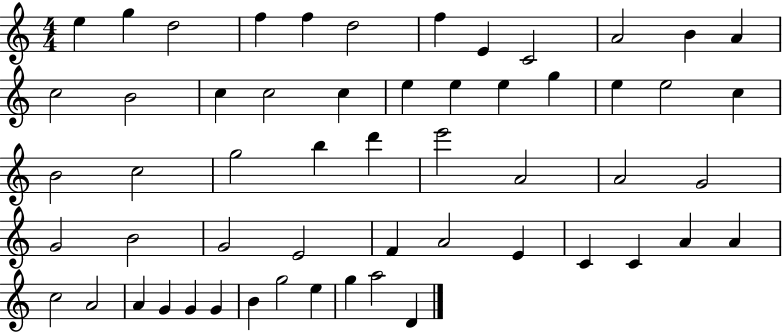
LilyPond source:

{
  \clef treble
  \numericTimeSignature
  \time 4/4
  \key c \major
  e''4 g''4 d''2 | f''4 f''4 d''2 | f''4 e'4 c'2 | a'2 b'4 a'4 | \break c''2 b'2 | c''4 c''2 c''4 | e''4 e''4 e''4 g''4 | e''4 e''2 c''4 | \break b'2 c''2 | g''2 b''4 d'''4 | e'''2 a'2 | a'2 g'2 | \break g'2 b'2 | g'2 e'2 | f'4 a'2 e'4 | c'4 c'4 a'4 a'4 | \break c''2 a'2 | a'4 g'4 g'4 g'4 | b'4 g''2 e''4 | g''4 a''2 d'4 | \break \bar "|."
}